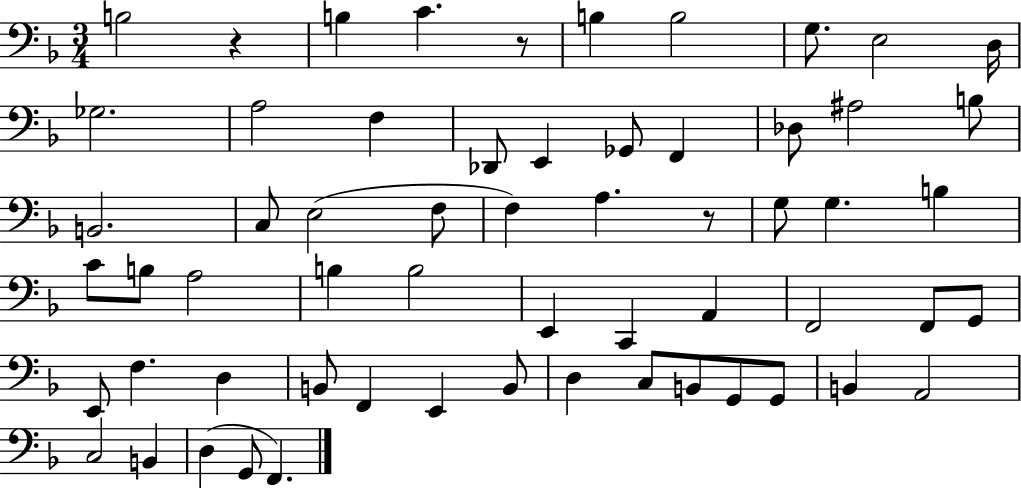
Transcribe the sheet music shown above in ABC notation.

X:1
T:
M:3/4
L:1/8
K:F clef=bass
=B,4 z2 | =B,2 C3 z | =B,2 =B,4 | G,3/2 E,4 D,/2 |
_G,6 | A,4 F,2 | _D,, E,,2 _G,, F,,2 | _D, ^A,4 =B, |
=B,,6 | C, (E,4 F, | F,2) A,3 z | G, G,3 =B,2 |
C =B, A,4 | =B,2 =B,4 | E,,2 C,,2 A,,2 | F,,4 F,, G,, |
E,, F,3 D,2 | =B,, F,,2 E,,2 =B,, | D,2 C, =B,, G,, G,, | =B,,2 A,,4 |
C,4 =B,,2 | (D,2 G,, F,,3) |]